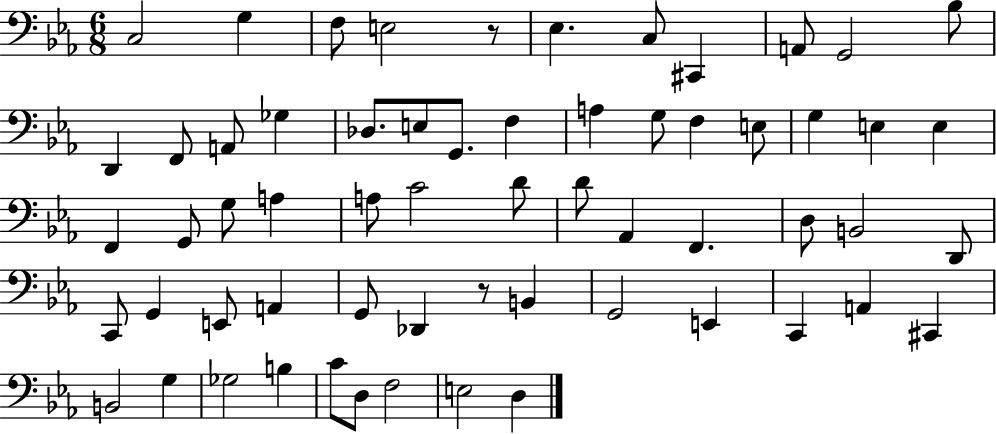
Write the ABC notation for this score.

X:1
T:
M:6/8
L:1/8
K:Eb clef=bass
C,4 G,2 | F, =E,4 z | E,3 C, ^C,,2 | =A,, G,,4 B, |
D,,2 F,, =A,, _G,2 | _D,3/2 =E, G,,3/2 F,2 | =A,2 G, F,2 =E, | G,2 =E,2 =E,2 |
F,,2 G,, G, =A,2 | =A, C4 D | D A,,2 F,,3 | D, =B,,4 D,, |
C,, G,,2 =E,, =A,,2 | G,, _D,,2 z =B,,2 | G,,4 =E,,2 | C,,2 =A,,2 ^C,,2 |
=B,,4 G,2 | _G,4 =B,2 | C D, F,4 | =E,4 D,2 |]